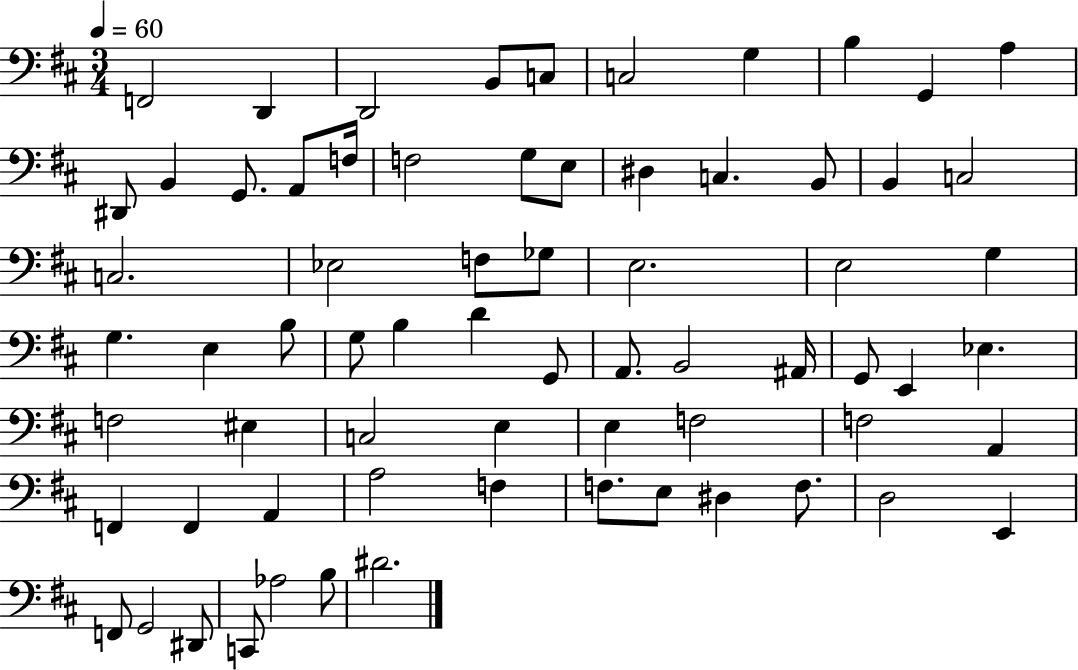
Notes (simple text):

F2/h D2/q D2/h B2/e C3/e C3/h G3/q B3/q G2/q A3/q D#2/e B2/q G2/e. A2/e F3/s F3/h G3/e E3/e D#3/q C3/q. B2/e B2/q C3/h C3/h. Eb3/h F3/e Gb3/e E3/h. E3/h G3/q G3/q. E3/q B3/e G3/e B3/q D4/q G2/e A2/e. B2/h A#2/s G2/e E2/q Eb3/q. F3/h E#3/q C3/h E3/q E3/q F3/h F3/h A2/q F2/q F2/q A2/q A3/h F3/q F3/e. E3/e D#3/q F3/e. D3/h E2/q F2/e G2/h D#2/e C2/e Ab3/h B3/e D#4/h.